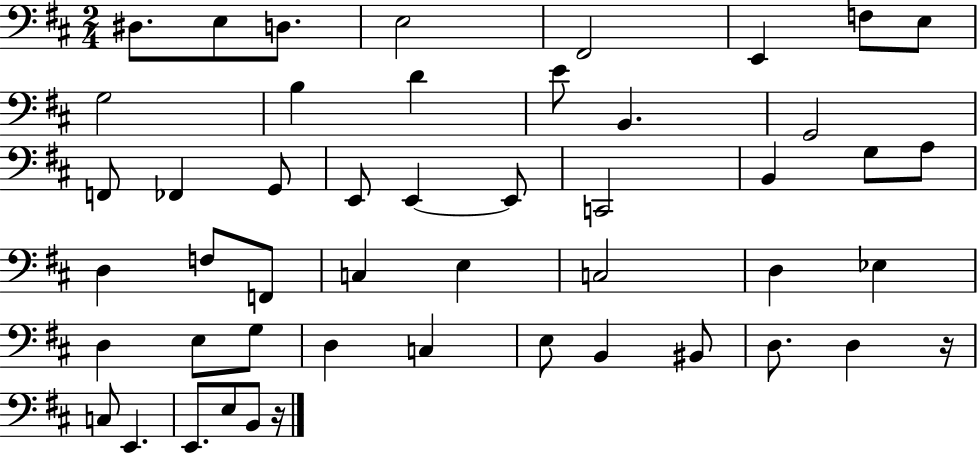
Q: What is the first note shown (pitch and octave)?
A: D#3